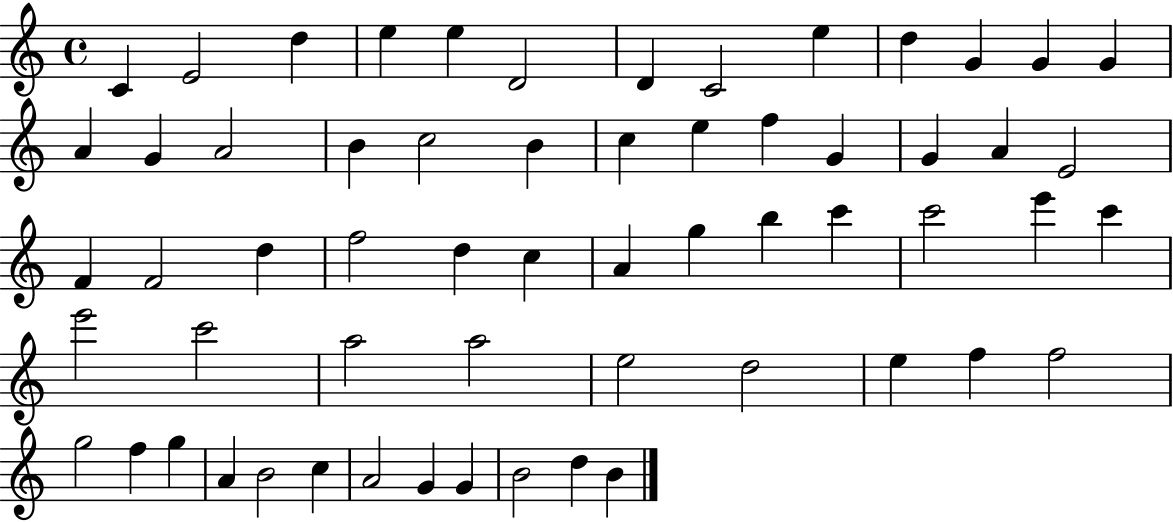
C4/q E4/h D5/q E5/q E5/q D4/h D4/q C4/h E5/q D5/q G4/q G4/q G4/q A4/q G4/q A4/h B4/q C5/h B4/q C5/q E5/q F5/q G4/q G4/q A4/q E4/h F4/q F4/h D5/q F5/h D5/q C5/q A4/q G5/q B5/q C6/q C6/h E6/q C6/q E6/h C6/h A5/h A5/h E5/h D5/h E5/q F5/q F5/h G5/h F5/q G5/q A4/q B4/h C5/q A4/h G4/q G4/q B4/h D5/q B4/q